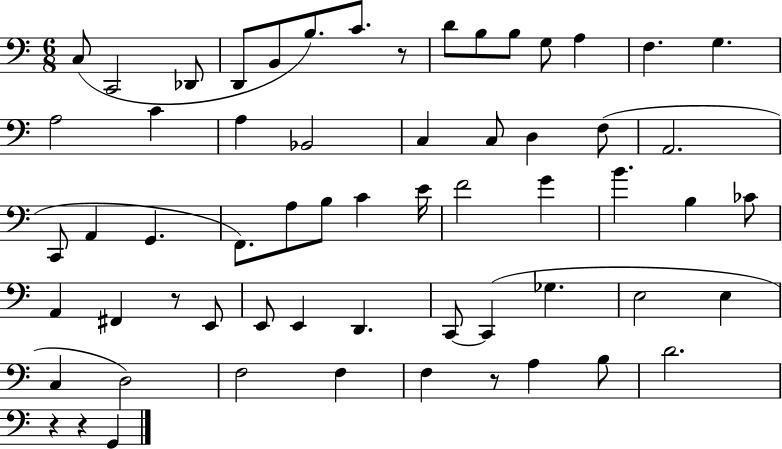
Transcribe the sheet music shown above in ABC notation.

X:1
T:
M:6/8
L:1/8
K:C clef=bass
(C, C,,4 _D,, | D,, B,, B,3/2) C3/2 z | D B, B, G, A,2 | F,3 G,3 |
A,4 C2 | A,2 _B,,4 | C,2 C, D,2 (F, | A,,6 |
C,, A,,2 G,,3 | F,,3/2) A, B, C2 E/2 | F4 G2 | B3 B,2 _C |
A,,2 ^F,,2 z E,, | E,, E,,2 D,,3 | C,,- (C,,2 _G,3 | E,4 E,2 |
C,2 D,4) | F,4 F,2 | F,2 z A,2 B, | D6 |
z2 z2 G,,2 |]